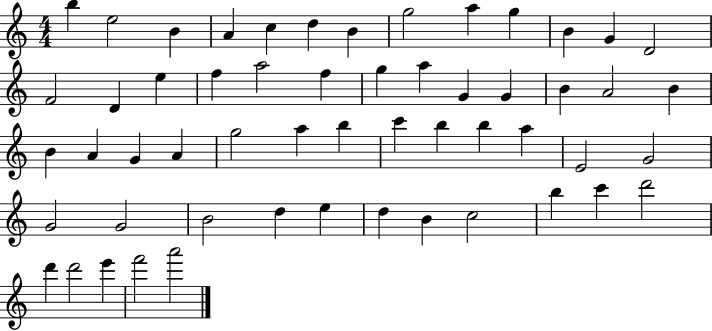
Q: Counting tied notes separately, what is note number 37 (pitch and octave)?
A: A5